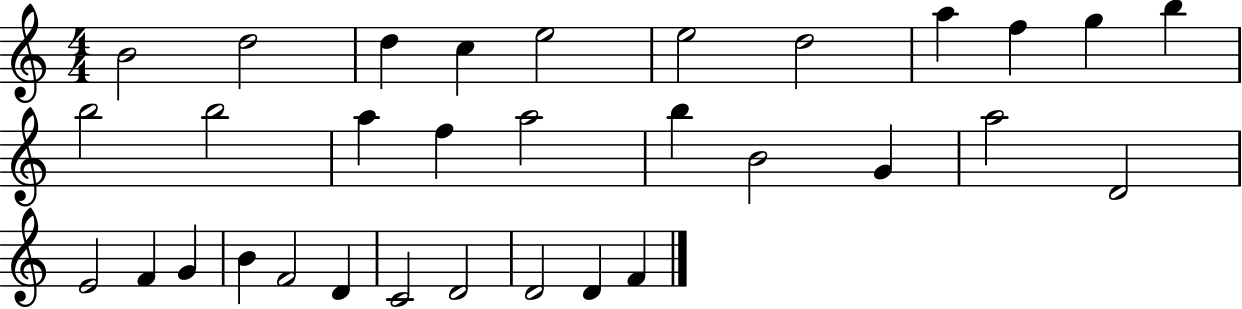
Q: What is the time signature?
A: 4/4